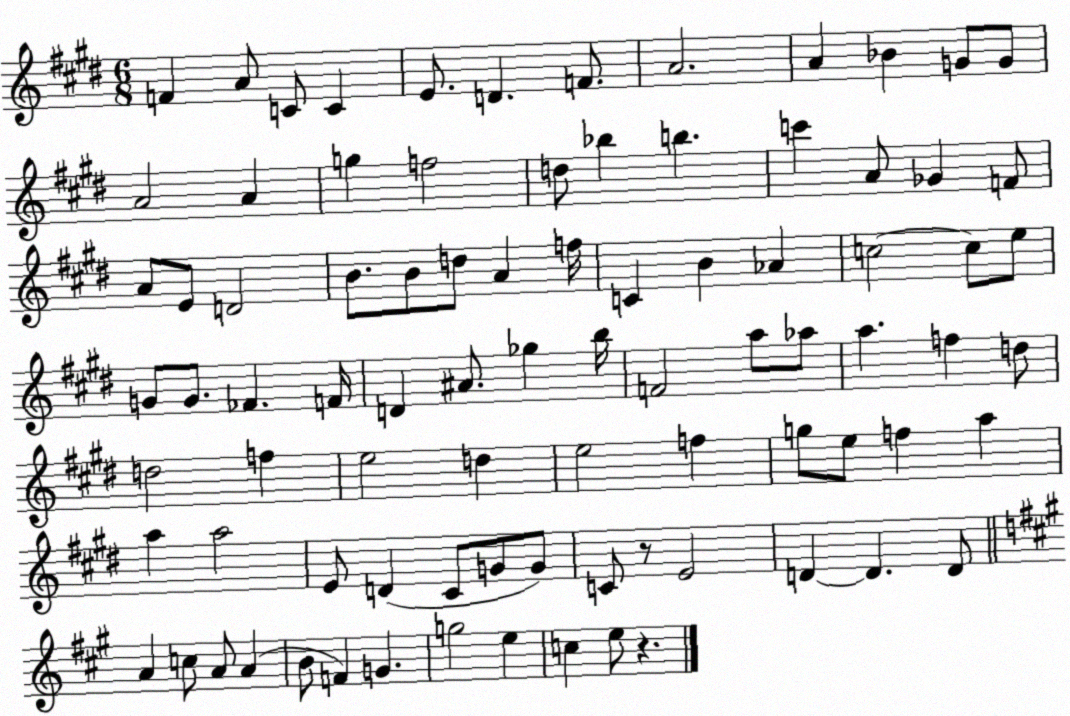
X:1
T:
M:6/8
L:1/8
K:E
=F2 A =C =C2 | E3/2 =D3 =F3/2 | A6 | A2 _B2 =G =G |
A4 A2 | =g2 =f4 | =d _b2 =b3 | =c'2 A _G2 =F |
A E =D4 | B3/2 B =d A2 =f/2 | =C2 B2 _A2 | =c4- =c e |
=G =G3/2 _F3 =F/2 | =D2 ^A3/2 _g2 b/2 | =F4 a _a | a3 =f2 =d |
=d4 =f2 | e4 =d2 | e4 =f2 | =g e =f2 a2 |
a2 a4 | E (=D2 C =G =G) | =C z E4 | =D2- =D3 =D ||
K:A
A2 =c A (A2 | B =F2) =G3 | =g4 e2 | =c2 e z3 |]